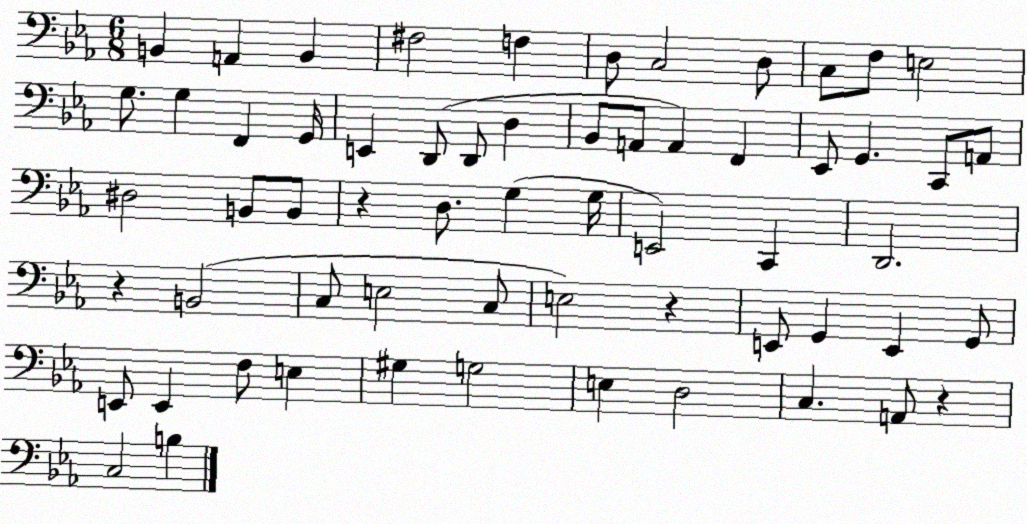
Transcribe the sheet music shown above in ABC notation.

X:1
T:
M:6/8
L:1/8
K:Eb clef=bass
=B,,2 =A,,2 =B,,2 | ^F,4 =F,2 | D, C,4 D, | C, F, =E,4 |
G,3/2 G,2 F,,2 G,,/2 | =E,,2 (D,, D,, D,2 | B,, =A,, =A,,2) F,,2 | E,, G,,3 C,, =A,, |
^D,4 =B,, =B,, | z2 D,3/2 (G,2 G,/2 | =E,,4) C,,2 | D,,6 |
z2 (=B,,4 | C, =E,4 C, | =E,4) z2 | =E,, G,,2 =E,,2 G,, |
=E,, =E,,2 F, =E,2 | ^G,2 =G,4 | =E,2 D,4 | C,3 =A,, z2 |
C,4 =B,2 |]